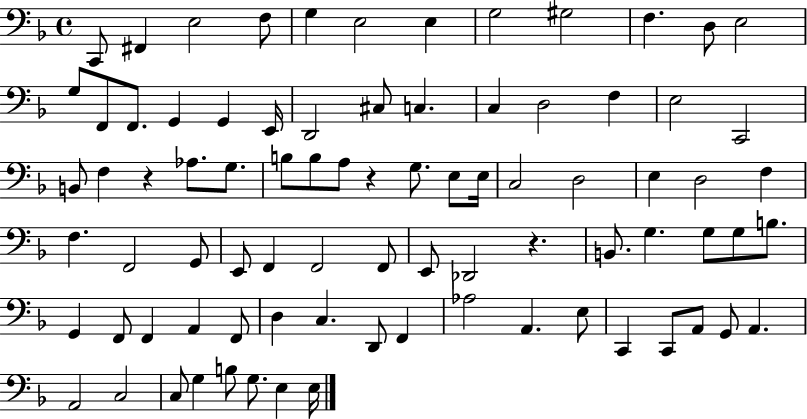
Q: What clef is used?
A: bass